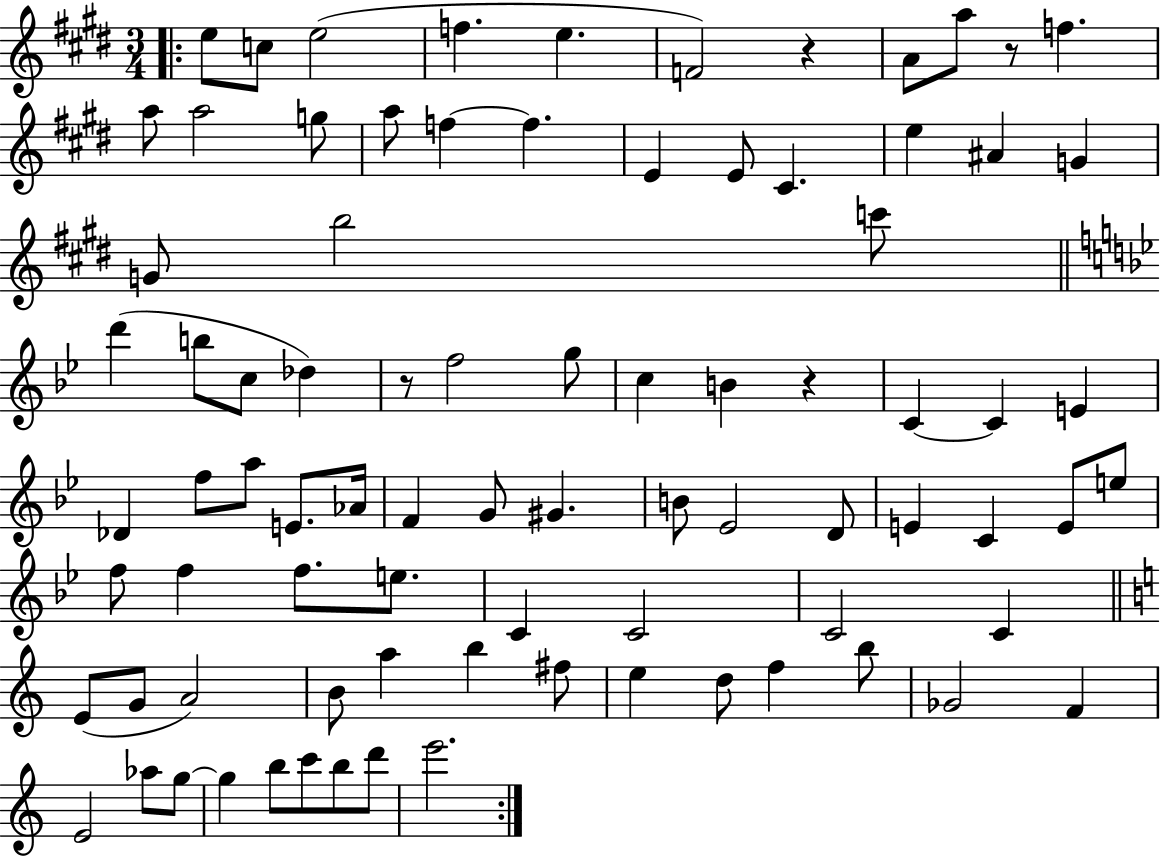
{
  \clef treble
  \numericTimeSignature
  \time 3/4
  \key e \major
  \repeat volta 2 { \bar ".|:" e''8 c''8 e''2( | f''4. e''4. | f'2) r4 | a'8 a''8 r8 f''4. | \break a''8 a''2 g''8 | a''8 f''4~ f''4. | e'4 e'8 cis'4. | e''4 ais'4 g'4 | \break g'8 b''2 c'''8 | \bar "||" \break \key bes \major d'''4( b''8 c''8 des''4) | r8 f''2 g''8 | c''4 b'4 r4 | c'4~ c'4 e'4 | \break des'4 f''8 a''8 e'8. aes'16 | f'4 g'8 gis'4. | b'8 ees'2 d'8 | e'4 c'4 e'8 e''8 | \break f''8 f''4 f''8. e''8. | c'4 c'2 | c'2 c'4 | \bar "||" \break \key c \major e'8( g'8 a'2) | b'8 a''4 b''4 fis''8 | e''4 d''8 f''4 b''8 | ges'2 f'4 | \break e'2 aes''8 g''8~ | g''4 b''8 c'''8 b''8 d'''8 | e'''2. | }
}